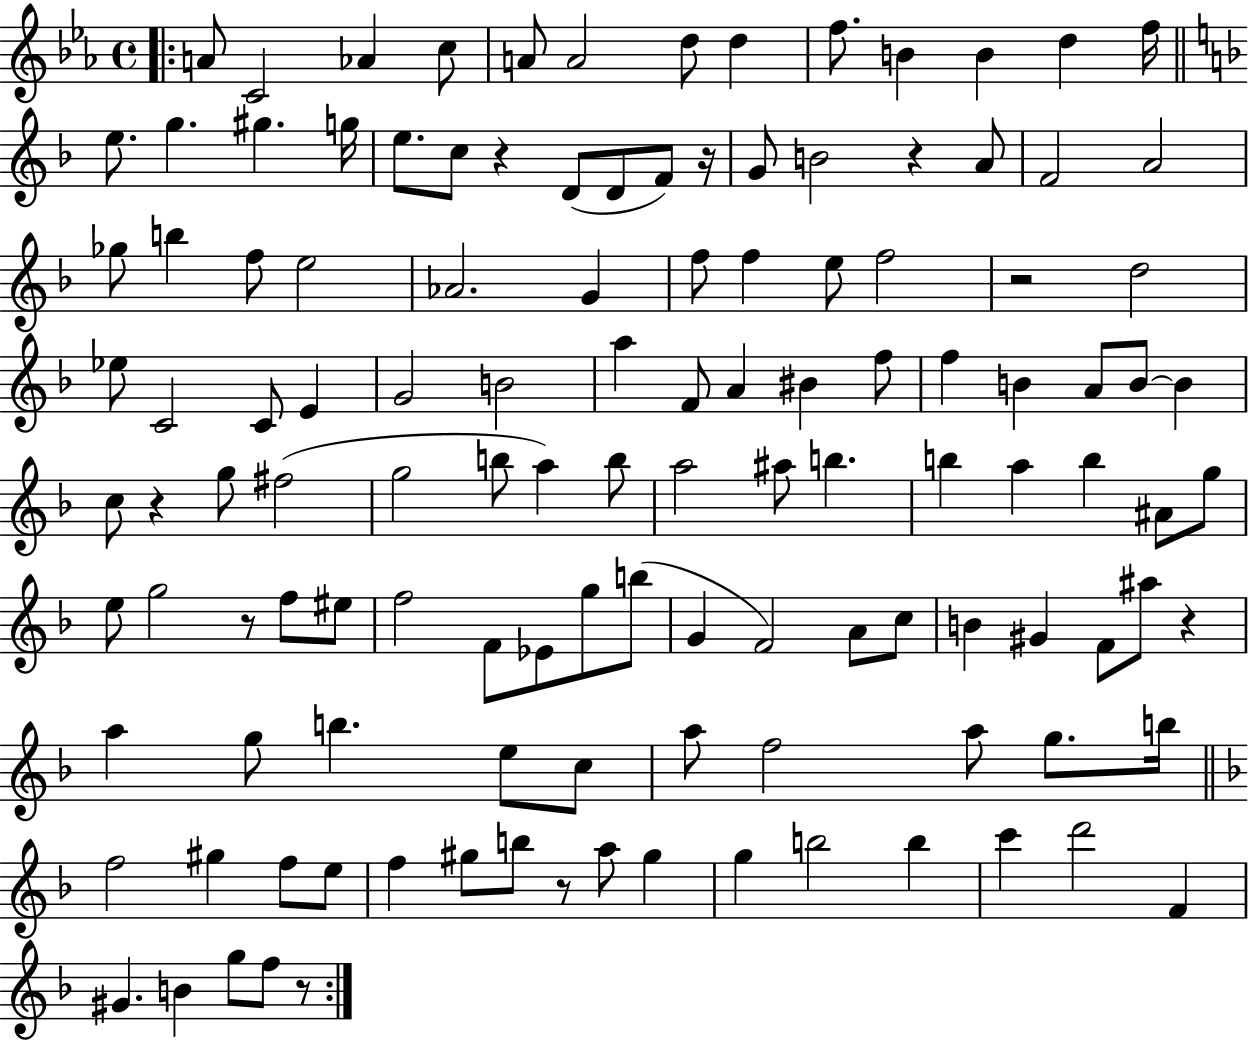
{
  \clef treble
  \time 4/4
  \defaultTimeSignature
  \key ees \major
  \repeat volta 2 { \bar ".|:" a'8 c'2 aes'4 c''8 | a'8 a'2 d''8 d''4 | f''8. b'4 b'4 d''4 f''16 | \bar "||" \break \key d \minor e''8. g''4. gis''4. g''16 | e''8. c''8 r4 d'8( d'8 f'8) r16 | g'8 b'2 r4 a'8 | f'2 a'2 | \break ges''8 b''4 f''8 e''2 | aes'2. g'4 | f''8 f''4 e''8 f''2 | r2 d''2 | \break ees''8 c'2 c'8 e'4 | g'2 b'2 | a''4 f'8 a'4 bis'4 f''8 | f''4 b'4 a'8 b'8~ b'4 | \break c''8 r4 g''8 fis''2( | g''2 b''8 a''4) b''8 | a''2 ais''8 b''4. | b''4 a''4 b''4 ais'8 g''8 | \break e''8 g''2 r8 f''8 eis''8 | f''2 f'8 ees'8 g''8 b''8( | g'4 f'2) a'8 c''8 | b'4 gis'4 f'8 ais''8 r4 | \break a''4 g''8 b''4. e''8 c''8 | a''8 f''2 a''8 g''8. b''16 | \bar "||" \break \key f \major f''2 gis''4 f''8 e''8 | f''4 gis''8 b''8 r8 a''8 gis''4 | g''4 b''2 b''4 | c'''4 d'''2 f'4 | \break gis'4. b'4 g''8 f''8 r8 | }
}